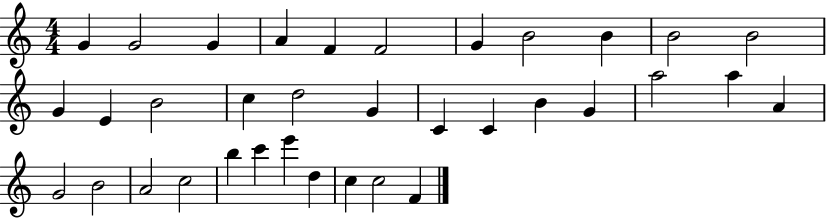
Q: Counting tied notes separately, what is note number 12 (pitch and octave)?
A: G4